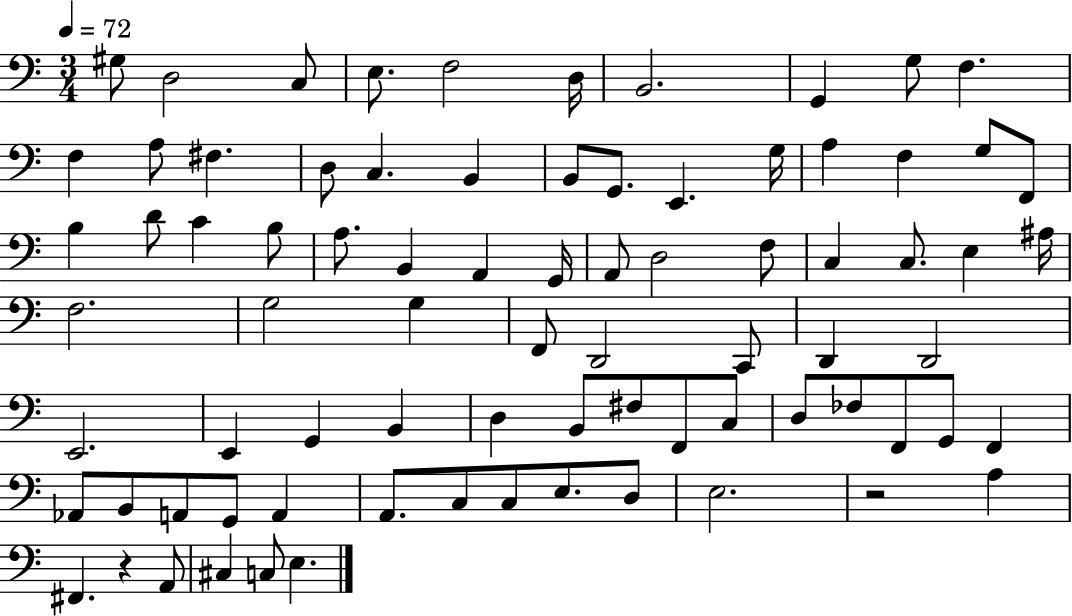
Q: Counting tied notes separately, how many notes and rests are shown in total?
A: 80